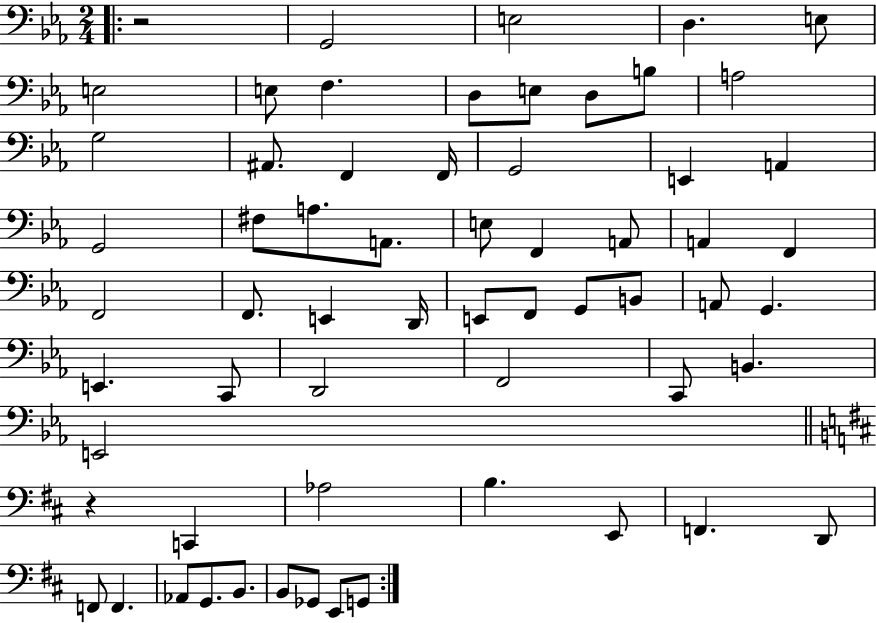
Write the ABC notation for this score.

X:1
T:
M:2/4
L:1/8
K:Eb clef=bass
|: z4 | G,,4 | =E,4 | D,3 =E, |
=E,4 | =E, F,3 | D, =E, D, =B, | =A,4 |
G,4 | ^A,,3/2 F,,2 F,,/2 | G,,4 | =E,,2 =A,,2 |
G,,4 | ^F, =A,3/2 =A,,3/2 | =E, F,,2 =A,, | =A,,2 F,,2 |
F,,4 | F,,3/2 =E,,2 D,,/2 | =E,, F,, G,, =B,, | =A,, G,,3 |
=E,,3 C,, | D,,4 | F,,4 | C,, =B,,3 |
=E,,4 ||
K:D clef=bass
z2 =C,,2 | _A,4 | B,3 E,, | =F,,3 D,, |
=F,, =F,,3 | _A,, G,,3/2 B,,3/2 | B,, _G,, E,, =G,, :|